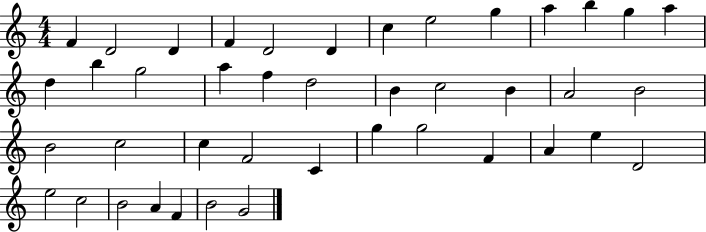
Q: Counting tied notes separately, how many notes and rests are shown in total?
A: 42